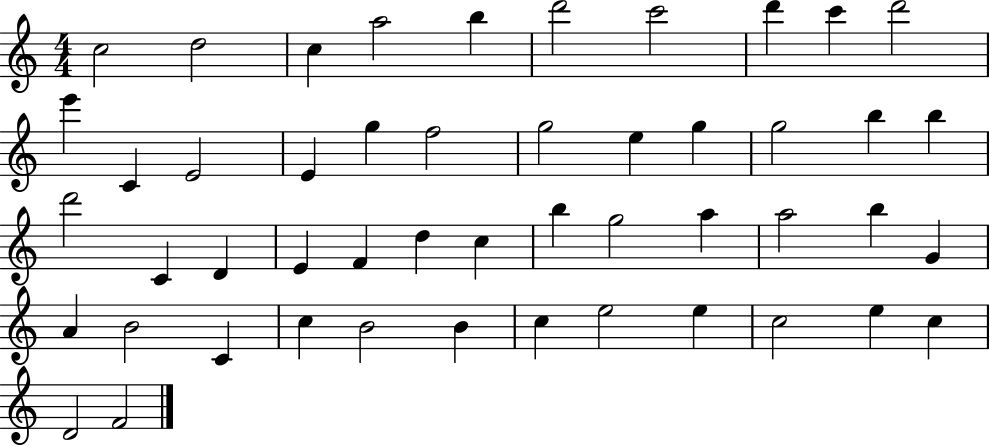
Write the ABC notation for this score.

X:1
T:
M:4/4
L:1/8
K:C
c4 d4 | c2 a4 b2 | d'4 c'4 | d'2 c'2 d'4 |
e'2 C2 E4 | E2 g2 f4 | g4 e2 g2 | g4 b2 b2 |
d'4 C2 D2 | E2 F2 d2 c2 | b2 g4 a2 | a4 b2 G2 |
A2 B4 C2 | c2 B4 B2 | c2 e4 e2 | c4 e2 c2 |
D4 F4 |]